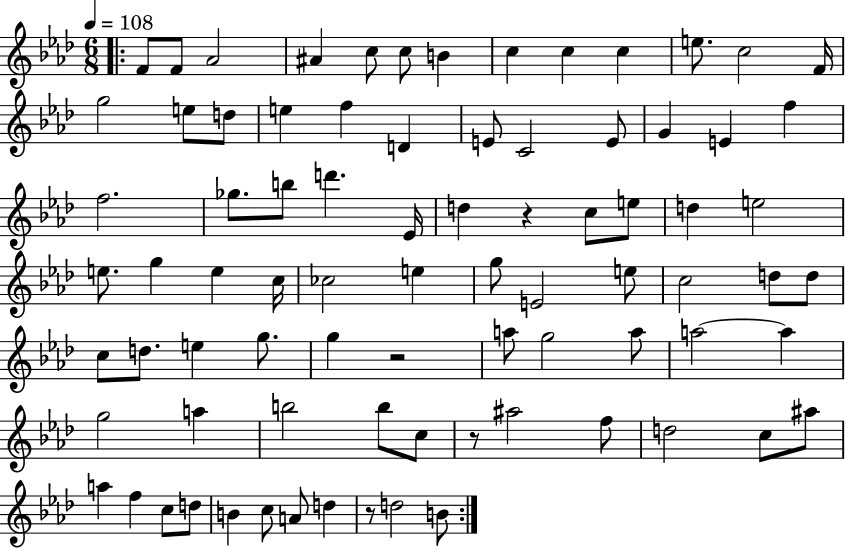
{
  \clef treble
  \numericTimeSignature
  \time 6/8
  \key aes \major
  \tempo 4 = 108
  \repeat volta 2 { \bar ".|:" f'8 f'8 aes'2 | ais'4 c''8 c''8 b'4 | c''4 c''4 c''4 | e''8. c''2 f'16 | \break g''2 e''8 d''8 | e''4 f''4 d'4 | e'8 c'2 e'8 | g'4 e'4 f''4 | \break f''2. | ges''8. b''8 d'''4. ees'16 | d''4 r4 c''8 e''8 | d''4 e''2 | \break e''8. g''4 e''4 c''16 | ces''2 e''4 | g''8 e'2 e''8 | c''2 d''8 d''8 | \break c''8 d''8. e''4 g''8. | g''4 r2 | a''8 g''2 a''8 | a''2~ a''4 | \break g''2 a''4 | b''2 b''8 c''8 | r8 ais''2 f''8 | d''2 c''8 ais''8 | \break a''4 f''4 c''8 d''8 | b'4 c''8 a'8 d''4 | r8 d''2 b'8 | }
}